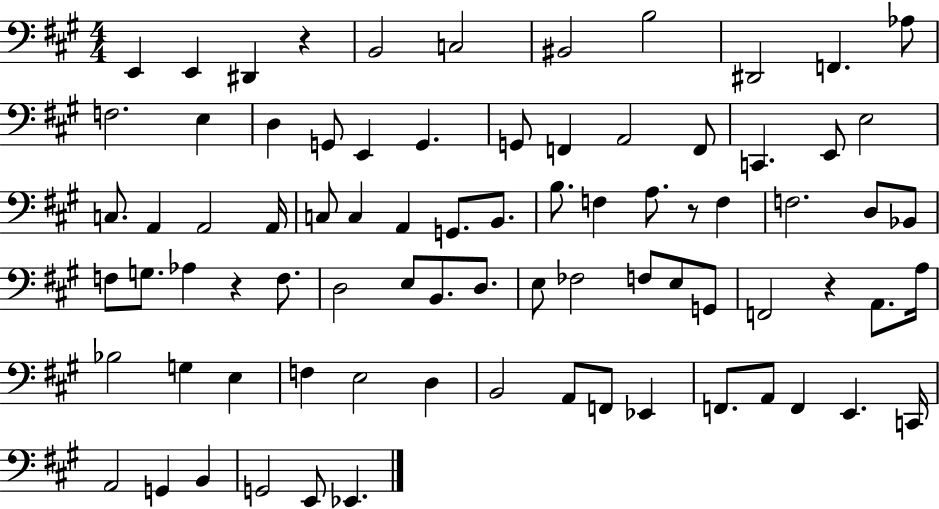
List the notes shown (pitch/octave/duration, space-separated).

E2/q E2/q D#2/q R/q B2/h C3/h B#2/h B3/h D#2/h F2/q. Ab3/e F3/h. E3/q D3/q G2/e E2/q G2/q. G2/e F2/q A2/h F2/e C2/q. E2/e E3/h C3/e. A2/q A2/h A2/s C3/e C3/q A2/q G2/e. B2/e. B3/e. F3/q A3/e. R/e F3/q F3/h. D3/e Bb2/e F3/e G3/e. Ab3/q R/q F3/e. D3/h E3/e B2/e. D3/e. E3/e Fb3/h F3/e E3/e G2/e F2/h R/q A2/e. A3/s Bb3/h G3/q E3/q F3/q E3/h D3/q B2/h A2/e F2/e Eb2/q F2/e. A2/e F2/q E2/q. C2/s A2/h G2/q B2/q G2/h E2/e Eb2/q.